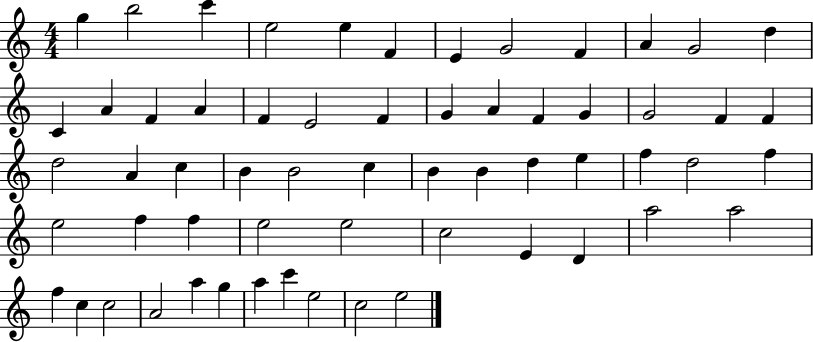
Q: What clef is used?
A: treble